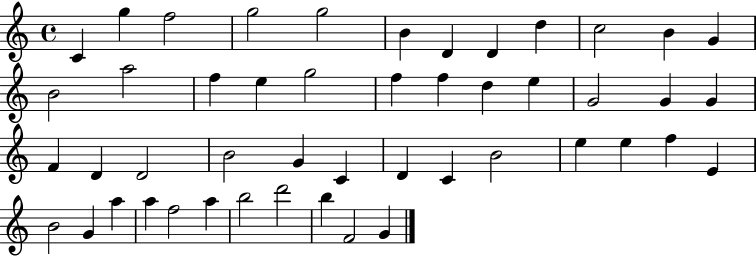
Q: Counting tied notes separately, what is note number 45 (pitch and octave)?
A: D6